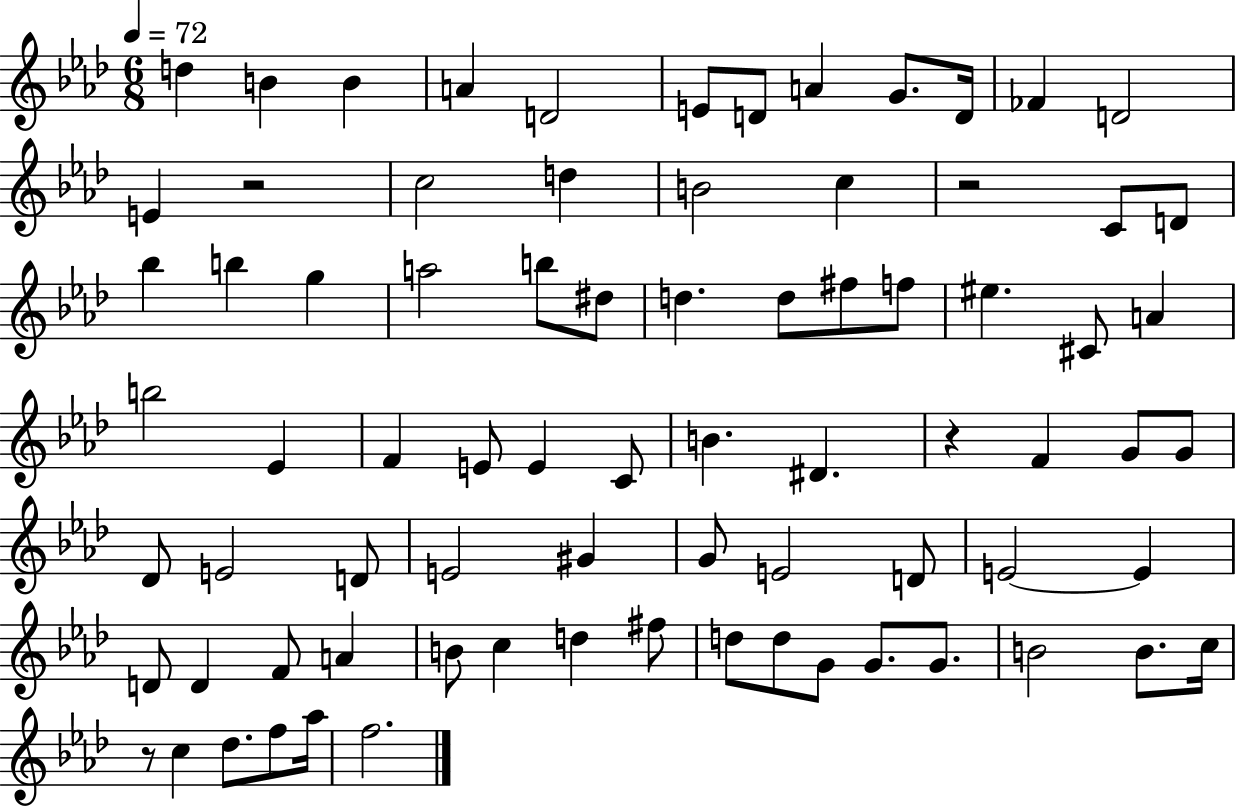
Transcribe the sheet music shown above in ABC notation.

X:1
T:
M:6/8
L:1/8
Q:1/4=72
K:Ab
=d2 =B2 =B2 | =A2 =D4 | =E =D =A2 G3/2 =D/2 | _F2 =D4 |
=E2 z4 | c4 =d2 | =B4 c2 | z4 C =D |
b2 =b2 g2 | =a4 =b ^d | =d3 =d ^f =f | ^e3 ^C =A2 |
=b4 E2 | F2 =E =E2 C | =B3 ^D3 | z2 F2 G G |
D =E4 =D | =E4 ^G2 | G =E4 =D | =E4- =E2 |
=D =D2 F =A2 | =B c2 =d2 ^f | =d =d G G3/2 G3/2 | =B4 =B3/2 c/2 |
z c2 d3/2 f a/2 | f6 |]